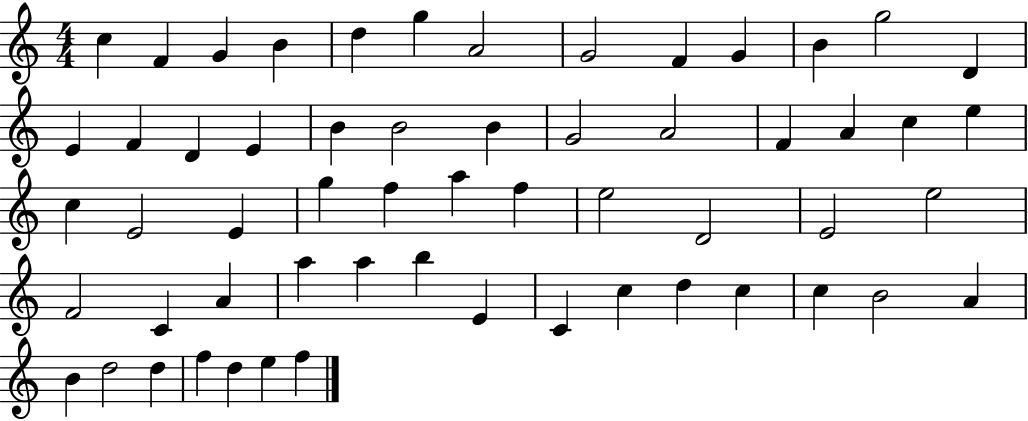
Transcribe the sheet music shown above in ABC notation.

X:1
T:
M:4/4
L:1/8
K:C
c2 F2 G2 B2 | d2 g2 A4 | G4 F2 G2 | B2 g4 D2 |
E2 F2 D2 E2 | B2 B4 B2 | G4 A4 | F2 A2 c2 e2 |
c2 E4 E2 | g2 f2 a2 f2 | e4 D4 | E4 e4 |
F4 C2 A2 | a2 a2 b2 E2 | C2 c2 d2 c2 | c2 B4 A2 |
B2 d4 d2 | f2 d2 e2 f2 |]